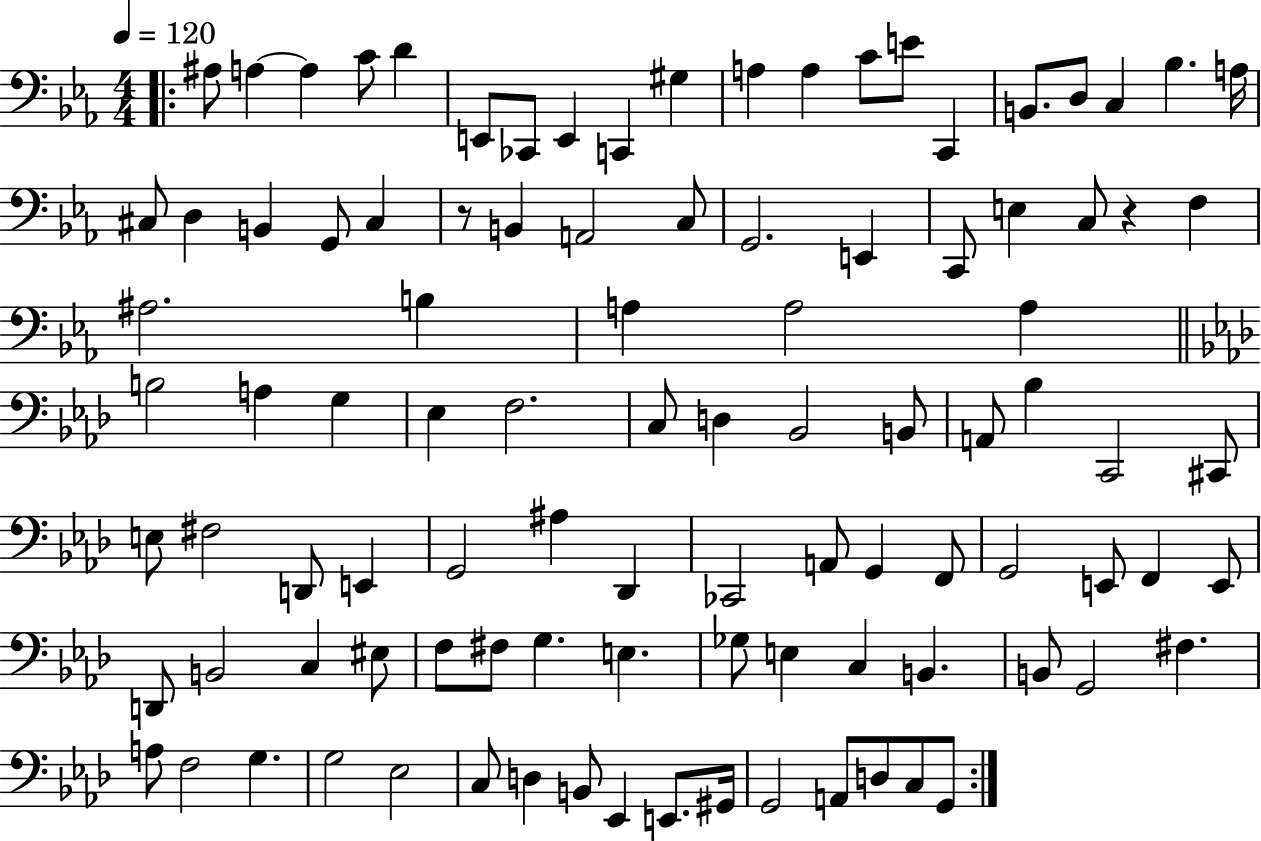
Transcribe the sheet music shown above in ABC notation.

X:1
T:
M:4/4
L:1/8
Q:1/4=120
K:Eb clef=bass
|: ^A, =A,2- =A,2 C D2 | =E,, _C,, =E,,2 =C,,2 ^G,2 | =A,2 =A,2 C =E C,,2 | =B,,3/2 D, C,2 _B,3 =A,/2 |
^C, D,2 =B,,2 G,, ^C,2 | z =B,,2 =A,,4 C, | G,,6 =E,,2 | C,, =E,2 C, z2 F,2 |
^A,6 =B,2 | =A,2 =A,4 =A,2 ||
K:Ab clef=bass
=B,4 =A,2 G,2 | E,2 F,6 | C, =D,2 B,,4 =B,, | =A,, B,2 C,,4 ^C,, |
=E, ^F,4 =D,, =E,,2 | G,,4 ^A,2 D,,2 | _C,,4 =A,, G,,2 F,, | G,,4 =E,, F,,2 =E,, |
=D,, =B,,4 C,2 ^E, | F, ^F, G,3 =E,3 | _G, =E,2 C,2 =B,,3 | =B,, G,,4 ^F,3 |
=A, F,4 G,3 | G,4 E,4 | C, =D,2 =B,, E,,2 =E,,3/2 ^G,,/2 | G,,4 =A,, =D, C, G,, :|